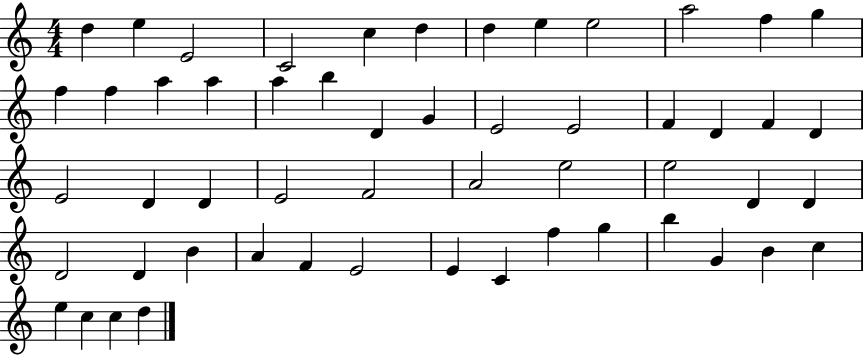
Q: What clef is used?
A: treble